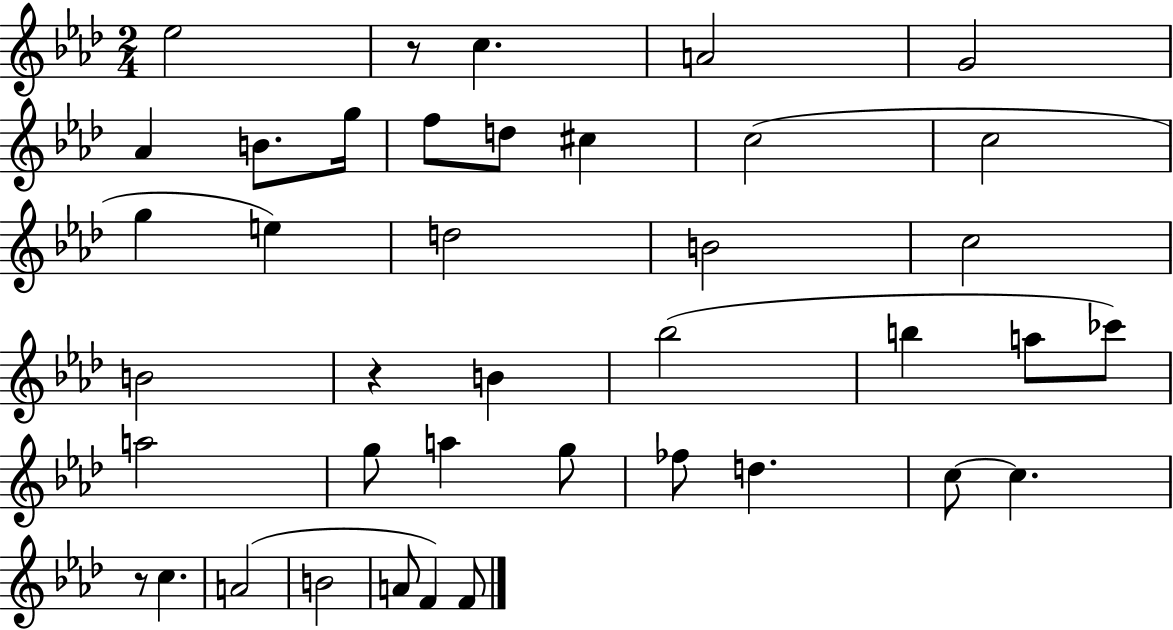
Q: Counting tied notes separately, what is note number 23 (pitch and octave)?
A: Cb6